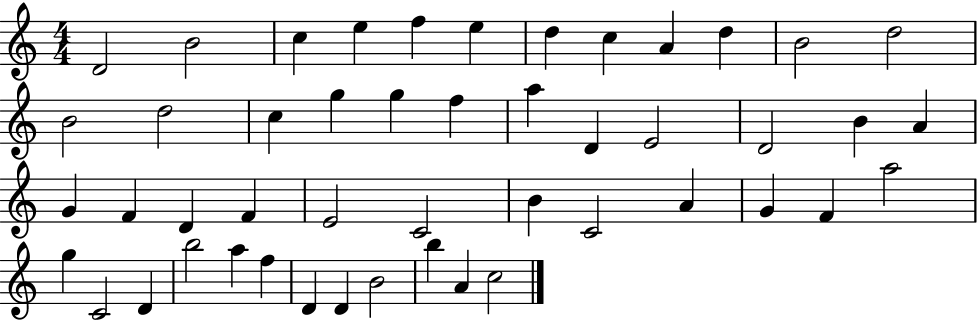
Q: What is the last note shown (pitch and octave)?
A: C5